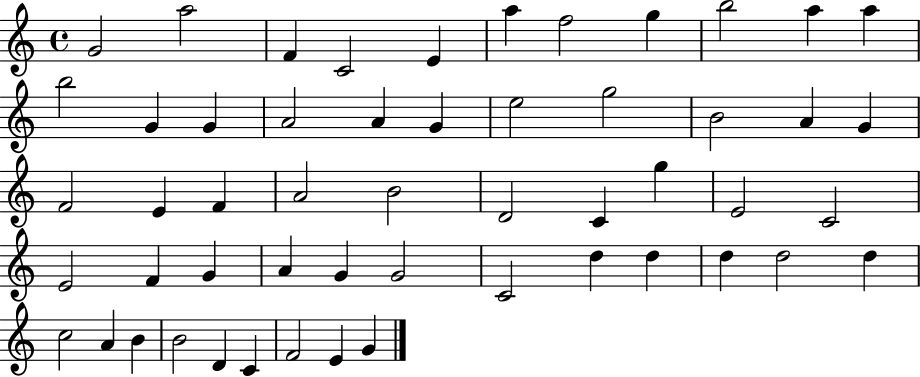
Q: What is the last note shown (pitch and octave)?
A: G4